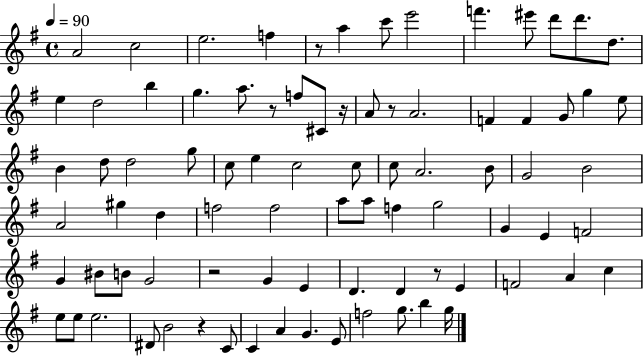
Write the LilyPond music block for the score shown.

{
  \clef treble
  \time 4/4
  \defaultTimeSignature
  \key g \major
  \tempo 4 = 90
  a'2 c''2 | e''2. f''4 | r8 a''4 c'''8 e'''2 | f'''4. eis'''8 d'''8 d'''8. d''8. | \break e''4 d''2 b''4 | g''4. a''8. r8 f''8 cis'8 r16 | a'8 r8 a'2. | f'4 f'4 g'8 g''4 e''8 | \break b'4 d''8 d''2 g''8 | c''8 e''4 c''2 c''8 | c''8 a'2. b'8 | g'2 b'2 | \break a'2 gis''4 d''4 | f''2 f''2 | a''8 a''8 f''4 g''2 | g'4 e'4 f'2 | \break g'4 bis'8 b'8 g'2 | r2 g'4 e'4 | d'4. d'4 r8 e'4 | f'2 a'4 c''4 | \break e''8 e''8 e''2. | dis'8 b'2 r4 c'8 | c'4 a'4 g'4. e'8 | f''2 g''8. b''4 g''16 | \break \bar "|."
}